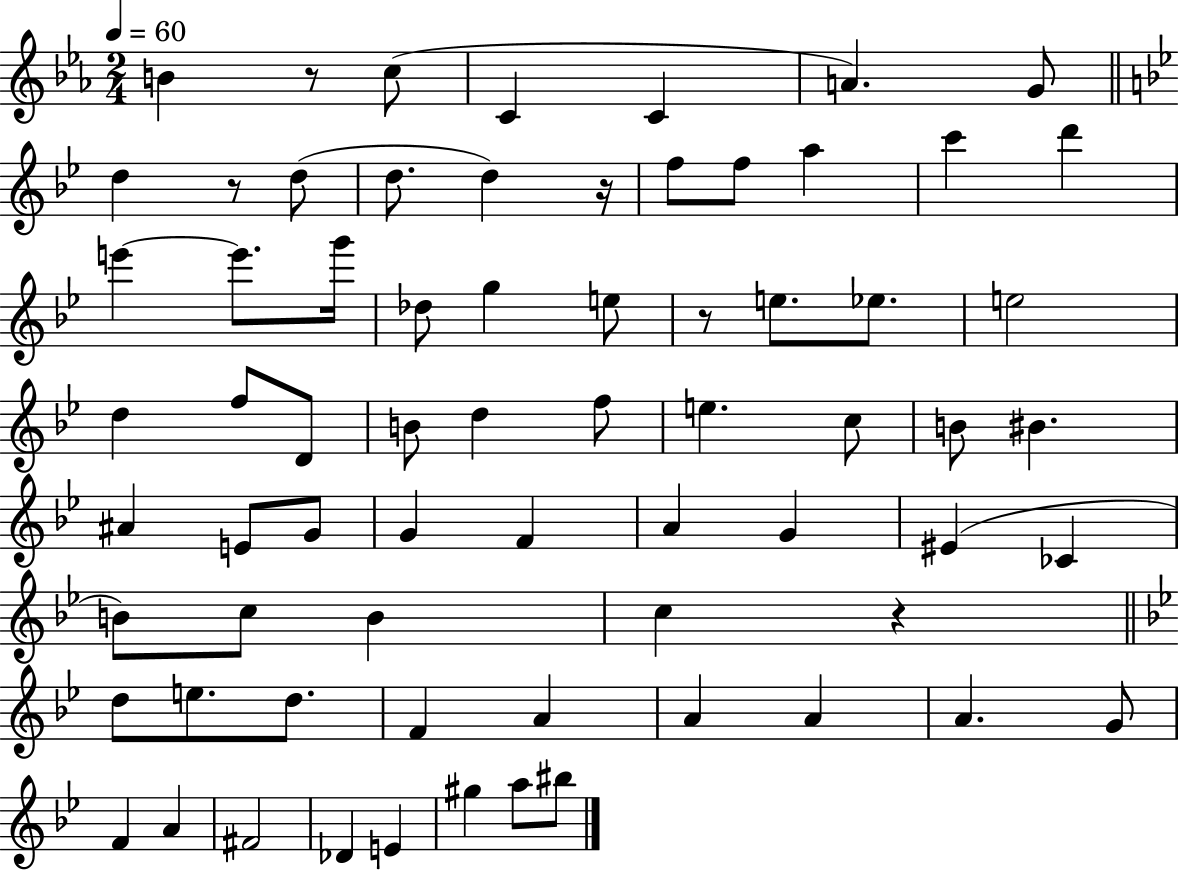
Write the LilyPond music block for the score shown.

{
  \clef treble
  \numericTimeSignature
  \time 2/4
  \key ees \major
  \tempo 4 = 60
  b'4 r8 c''8( | c'4 c'4 | a'4.) g'8 | \bar "||" \break \key bes \major d''4 r8 d''8( | d''8. d''4) r16 | f''8 f''8 a''4 | c'''4 d'''4 | \break e'''4~ e'''8. g'''16 | des''8 g''4 e''8 | r8 e''8. ees''8. | e''2 | \break d''4 f''8 d'8 | b'8 d''4 f''8 | e''4. c''8 | b'8 bis'4. | \break ais'4 e'8 g'8 | g'4 f'4 | a'4 g'4 | eis'4( ces'4 | \break b'8) c''8 b'4 | c''4 r4 | \bar "||" \break \key bes \major d''8 e''8. d''8. | f'4 a'4 | a'4 a'4 | a'4. g'8 | \break f'4 a'4 | fis'2 | des'4 e'4 | gis''4 a''8 bis''8 | \break \bar "|."
}